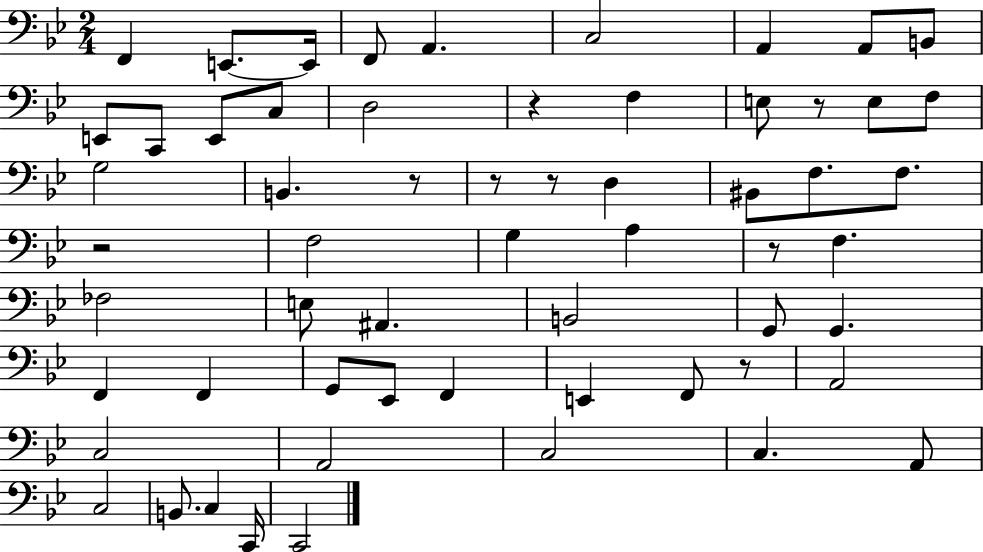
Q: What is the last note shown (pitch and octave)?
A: C2